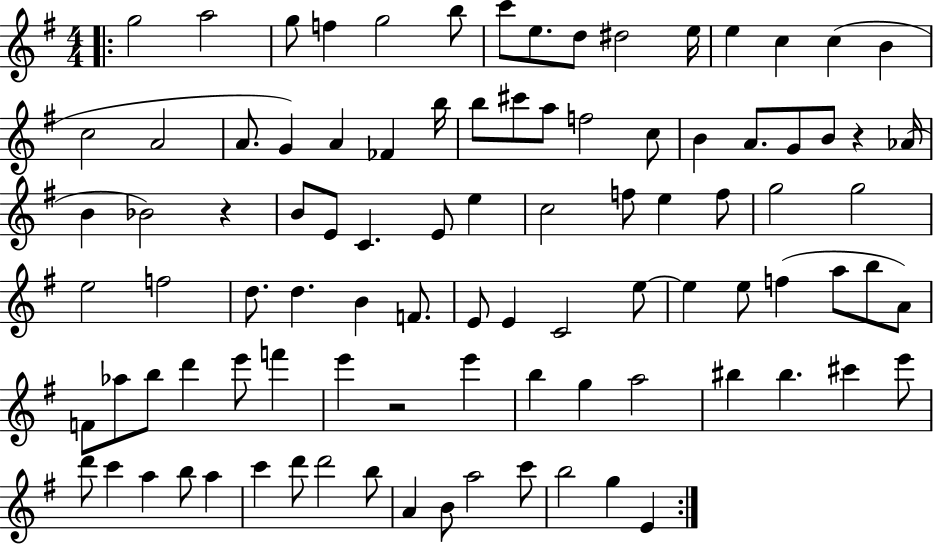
G5/h A5/h G5/e F5/q G5/h B5/e C6/e E5/e. D5/e D#5/h E5/s E5/q C5/q C5/q B4/q C5/h A4/h A4/e. G4/q A4/q Fb4/q B5/s B5/e C#6/e A5/e F5/h C5/e B4/q A4/e. G4/e B4/e R/q Ab4/s B4/q Bb4/h R/q B4/e E4/e C4/q. E4/e E5/q C5/h F5/e E5/q F5/e G5/h G5/h E5/h F5/h D5/e. D5/q. B4/q F4/e. E4/e E4/q C4/h E5/e E5/q E5/e F5/q A5/e B5/e A4/e F4/e Ab5/e B5/e D6/q E6/e F6/q E6/q R/h E6/q B5/q G5/q A5/h B#5/q B#5/q. C#6/q E6/e D6/e C6/q A5/q B5/e A5/q C6/q D6/e D6/h B5/e A4/q B4/e A5/h C6/e B5/h G5/q E4/q